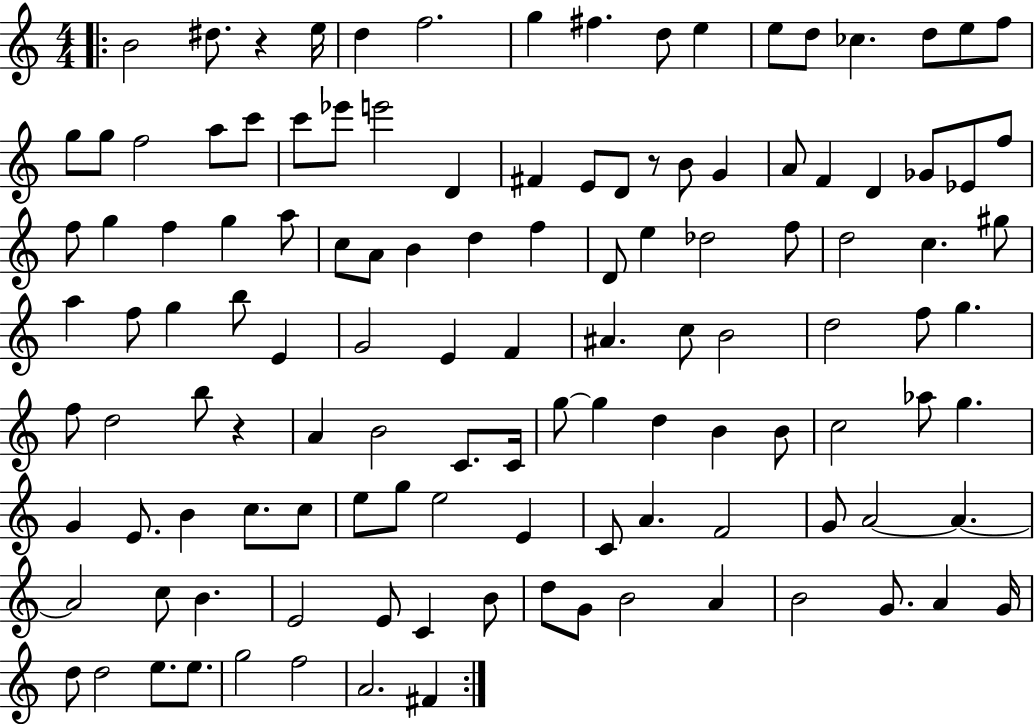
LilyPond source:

{
  \clef treble
  \numericTimeSignature
  \time 4/4
  \key c \major
  \repeat volta 2 { \bar ".|:" b'2 dis''8. r4 e''16 | d''4 f''2. | g''4 fis''4. d''8 e''4 | e''8 d''8 ces''4. d''8 e''8 f''8 | \break g''8 g''8 f''2 a''8 c'''8 | c'''8 ees'''8 e'''2 d'4 | fis'4 e'8 d'8 r8 b'8 g'4 | a'8 f'4 d'4 ges'8 ees'8 f''8 | \break f''8 g''4 f''4 g''4 a''8 | c''8 a'8 b'4 d''4 f''4 | d'8 e''4 des''2 f''8 | d''2 c''4. gis''8 | \break a''4 f''8 g''4 b''8 e'4 | g'2 e'4 f'4 | ais'4. c''8 b'2 | d''2 f''8 g''4. | \break f''8 d''2 b''8 r4 | a'4 b'2 c'8. c'16 | g''8~ g''4 d''4 b'4 b'8 | c''2 aes''8 g''4. | \break g'4 e'8. b'4 c''8. c''8 | e''8 g''8 e''2 e'4 | c'8 a'4. f'2 | g'8 a'2~ a'4.~ | \break a'2 c''8 b'4. | e'2 e'8 c'4 b'8 | d''8 g'8 b'2 a'4 | b'2 g'8. a'4 g'16 | \break d''8 d''2 e''8. e''8. | g''2 f''2 | a'2. fis'4 | }
}